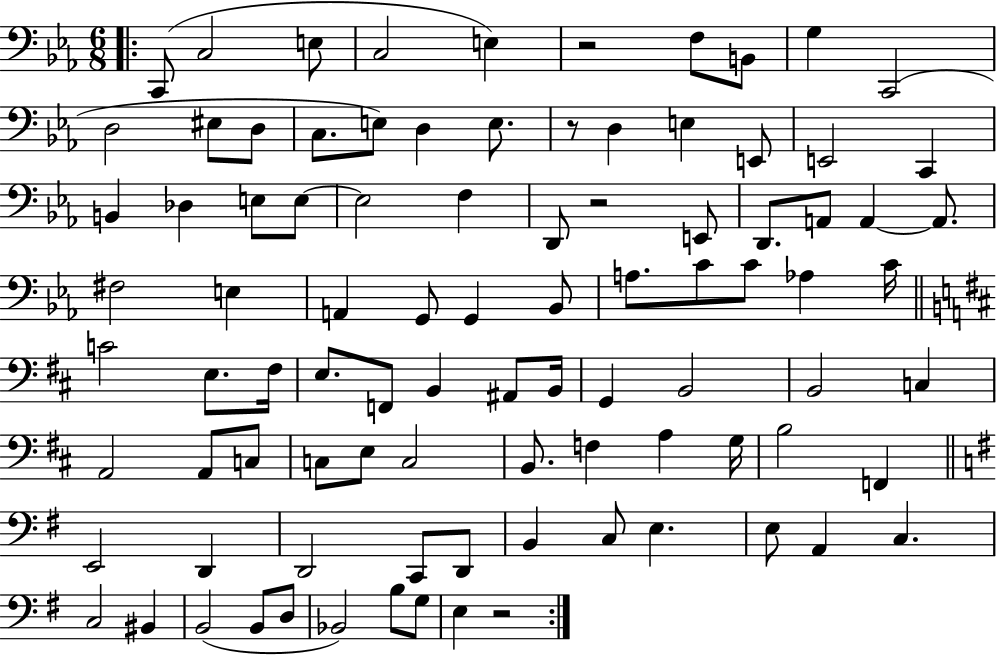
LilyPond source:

{
  \clef bass
  \numericTimeSignature
  \time 6/8
  \key ees \major
  \repeat volta 2 { \bar ".|:" c,8( c2 e8 | c2 e4) | r2 f8 b,8 | g4 c,2( | \break d2 eis8 d8 | c8. e8) d4 e8. | r8 d4 e4 e,8 | e,2 c,4 | \break b,4 des4 e8 e8~ | e2 f4 | d,8 r2 e,8 | d,8. a,8 a,4~ a,8. | \break fis2 e4 | a,4 g,8 g,4 bes,8 | a8. c'8 c'8 aes4 c'16 | \bar "||" \break \key b \minor c'2 e8. fis16 | e8. f,8 b,4 ais,8 b,16 | g,4 b,2 | b,2 c4 | \break a,2 a,8 c8 | c8 e8 c2 | b,8. f4 a4 g16 | b2 f,4 | \break \bar "||" \break \key g \major e,2 d,4 | d,2 c,8 d,8 | b,4 c8 e4. | e8 a,4 c4. | \break c2 bis,4 | b,2( b,8 d8 | bes,2) b8 g8 | e4 r2 | \break }
}